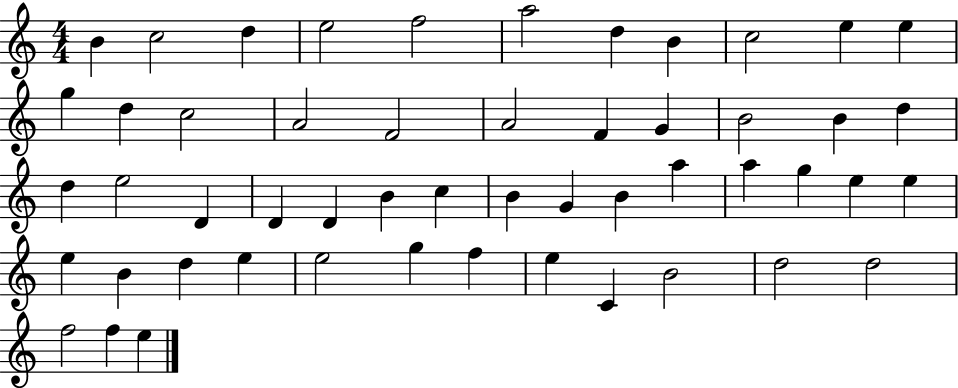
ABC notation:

X:1
T:
M:4/4
L:1/8
K:C
B2 c4 d2 | e4 f4 | a4 d2 B2 | c4 e2 e2 |
g2 d2 c4 | A4 F4 | A4 F2 G2 | B4 B2 d2 |
d2 e4 D2 | D2 D2 B2 c2 | B2 G2 B2 a2 | a2 g2 e2 e2 |
e2 B2 d2 e2 | e4 g2 f2 | e2 C2 B4 | d4 d4 |
f4 f2 e2 |]